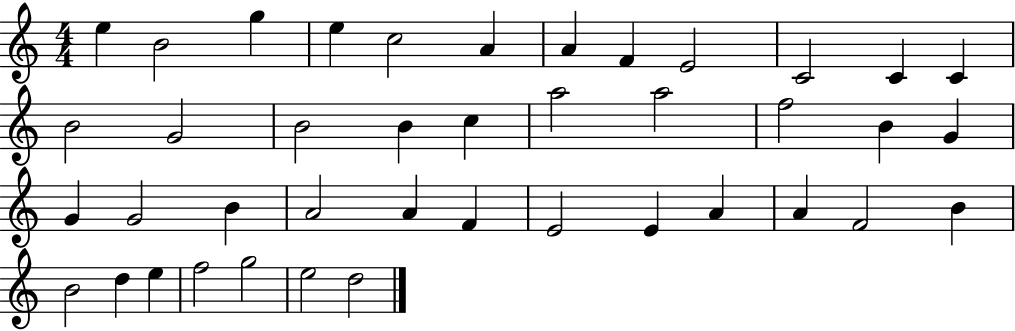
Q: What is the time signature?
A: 4/4